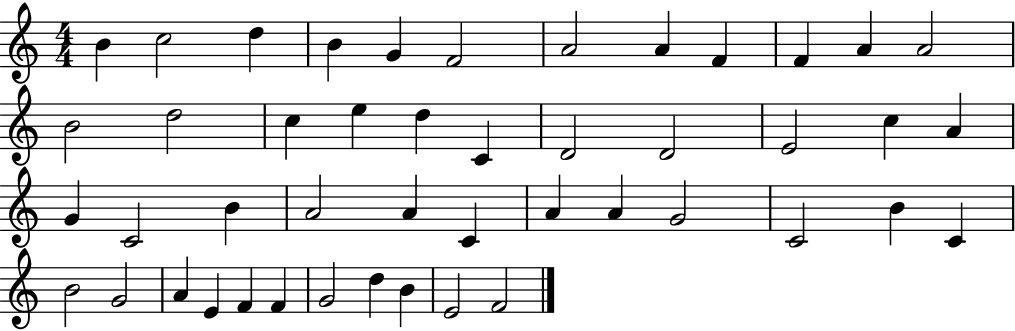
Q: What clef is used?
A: treble